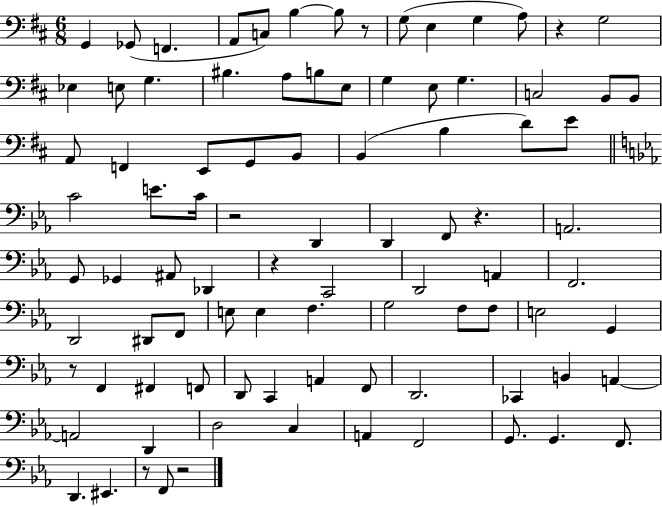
G2/q Gb2/e F2/q. A2/e C3/e B3/q B3/e R/e G3/e E3/q G3/q A3/e R/q G3/h Eb3/q E3/e G3/q. B#3/q. A3/e B3/e E3/e G3/q E3/e G3/q. C3/h B2/e B2/e A2/e F2/q E2/e G2/e B2/e B2/q B3/q D4/e E4/e C4/h E4/e. C4/s R/h D2/q D2/q F2/e R/q. A2/h. G2/e Gb2/q A#2/e Db2/q R/q C2/h D2/h A2/q F2/h. D2/h D#2/e F2/e E3/e E3/q F3/q. G3/h F3/e F3/e E3/h G2/q R/e F2/q F#2/q F2/e D2/e C2/q A2/q F2/e D2/h. Cb2/q B2/q A2/q A2/h D2/q D3/h C3/q A2/q F2/h G2/e. G2/q. F2/e. D2/q. E#2/q. R/e F2/e R/h